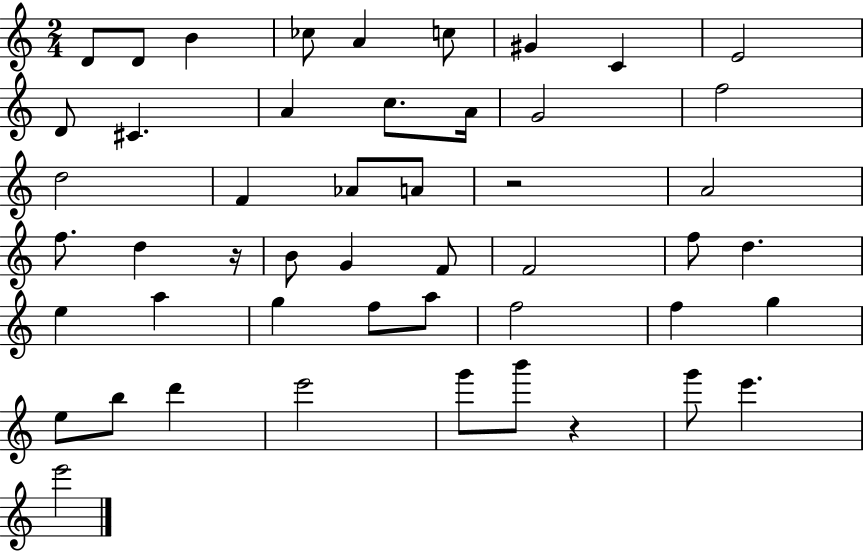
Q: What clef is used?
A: treble